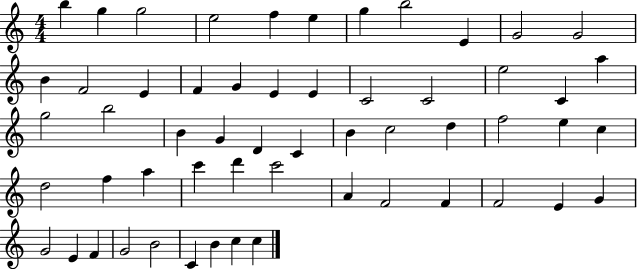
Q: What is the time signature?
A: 4/4